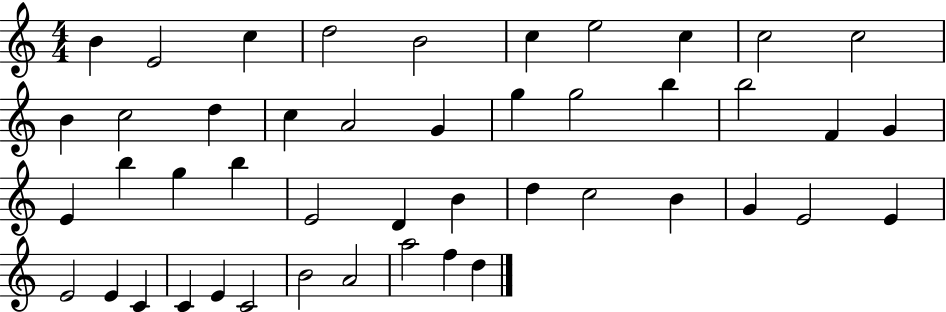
B4/q E4/h C5/q D5/h B4/h C5/q E5/h C5/q C5/h C5/h B4/q C5/h D5/q C5/q A4/h G4/q G5/q G5/h B5/q B5/h F4/q G4/q E4/q B5/q G5/q B5/q E4/h D4/q B4/q D5/q C5/h B4/q G4/q E4/h E4/q E4/h E4/q C4/q C4/q E4/q C4/h B4/h A4/h A5/h F5/q D5/q